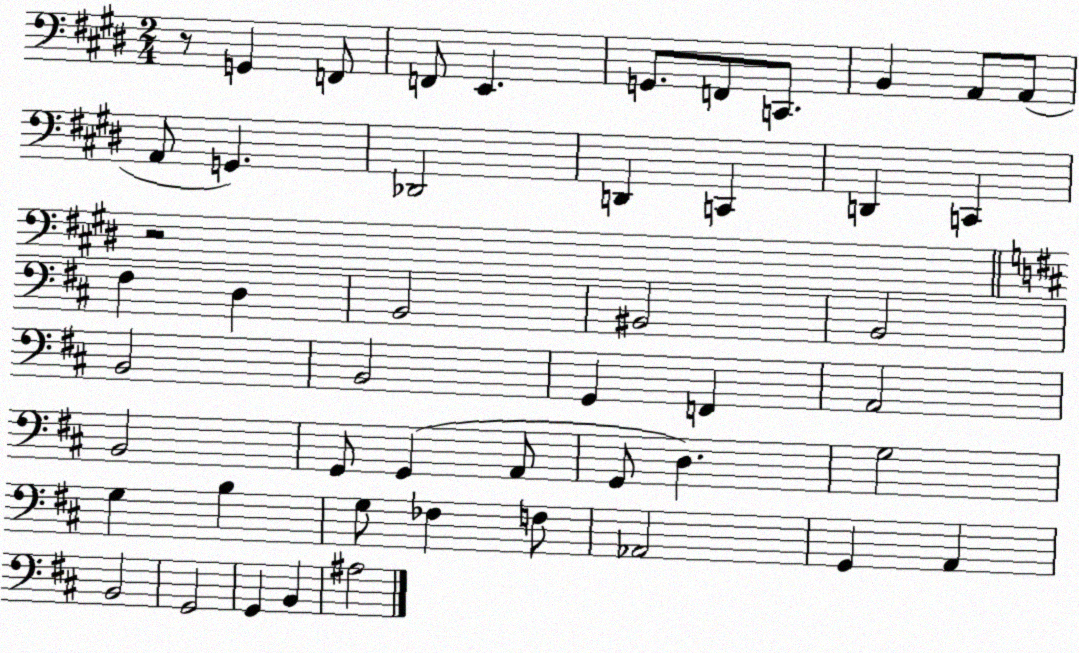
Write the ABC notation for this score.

X:1
T:
M:2/4
L:1/8
K:E clef=bass
z =G,,2 =F,, | =F,, E,,3 | =G,,3/2 =F,, =C,,3/2 | B,,2 A,, (A,, |
A,, =G,,3) | _D,,4 | =D,,2 =C,,2 | =D,,2 =C,,2 |
z4 ||
K:D clef=bass
F,2 D,2 | B,,4 | ^B,,4 | B,,4 |
B,,4 | B,,4 | G,,2 =F,,2 | A,,4 |
B,,4 | G,, (G,,2 A,, | G,, D,3) | G,4 |
G,2 B,2 | G, _F,2 =F, | _A,,4 | G,,2 A,,2 |
B,,4 | G,,4 | G,,2 B,,2 | ^A,4 |]